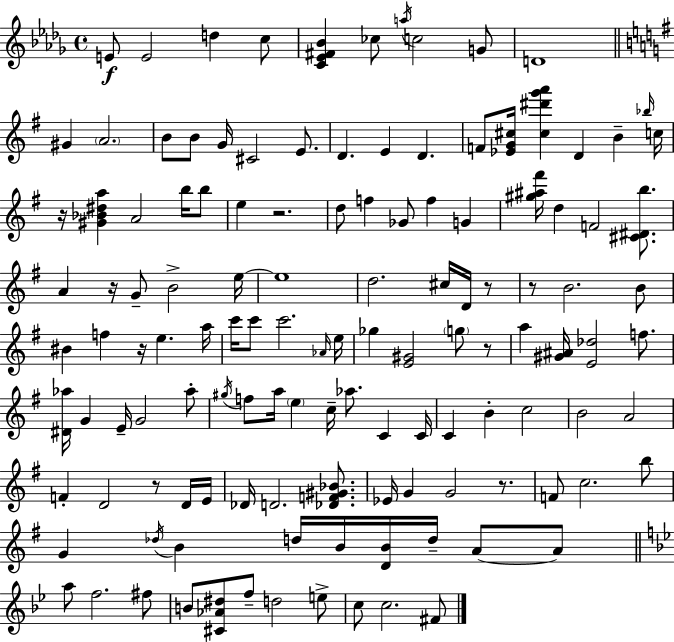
X:1
T:
M:C
L:1/8
K:Bbm
!f!=E =E4 =d2 c | [CE^FB]2 _c {/=a/2} =c4 =G | =D8 ||
K:G
^G2 A6 | B B G/2 ^C4 E3/2 | D3 E2 D3 | =F [_EG^c]/2 [^c^d'g'a']2 =D2 !tenuto!B2 {_b/2} =c/2 |
z/2 [^G_B^da]2 A4 =b/2 =b | e2 z6 | d =f2 _G =f2 =G2 | [^g^af']/2 d2 =F4 [^C^Db]3/2 |
A2 z/2 !tenuto!G !accent!B4 e/2- | e8 | d6 ^c/2 D/2 z | z B6 B |
^B2 =f2 z/2 e3 a/2 | c'/2 c' c'6 {_A/2} e/2 | _g2 [E^G]4 =g z | a2 [^G^A]/2 [E_d]4 =f3/2 |
[^D_a]/2 G2 !tenuto!E/2 G4 ._a | {/^g/2} =f a/2 e2 !tenuto!c/2 _a3/2 C2 C/2 | C2 .B2 c4 | B4 A4 |
.=F2 D4 z D/2 E/2 | _D/2 =D6 [_D=F^G_B]3/2 | _E/2 G2 G4 z3/2 | =F c6 b |
G2 {/_d/2} B2 =d/2 B/2 [=DB]/2 !tenuto!=d/2 A- A ||
K:Bb
a f6 ^f | =B [^C_A^d] !tenuto!f =d4 !accent!=e | c c6 ^F |]